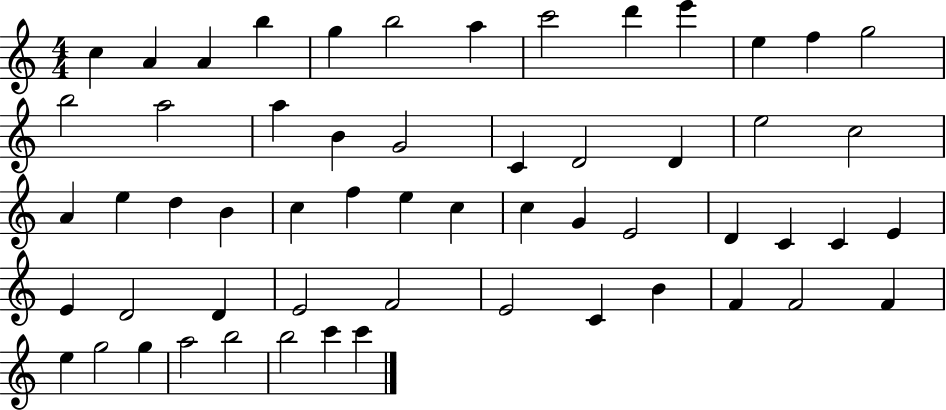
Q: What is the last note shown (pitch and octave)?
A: C6